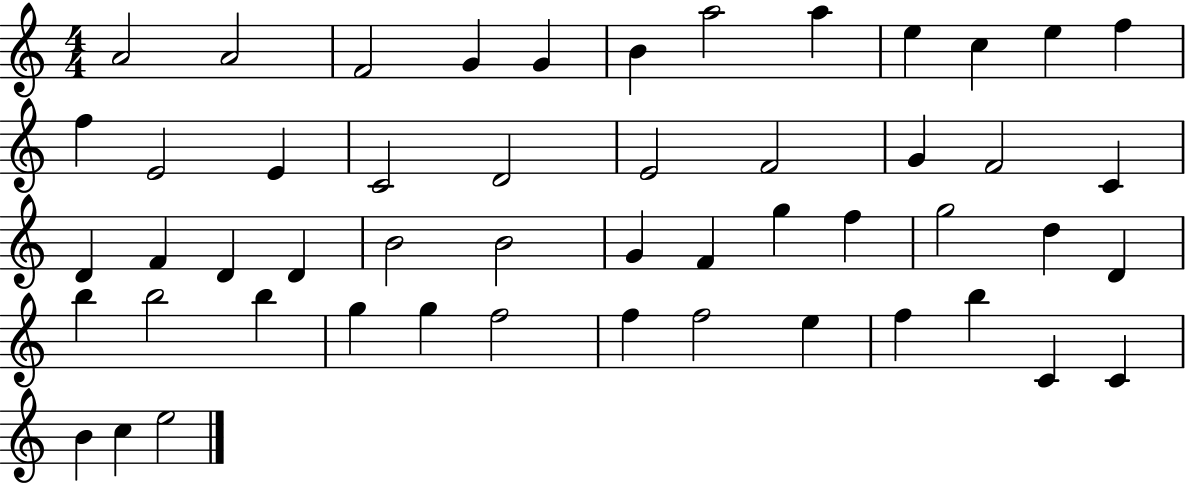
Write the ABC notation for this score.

X:1
T:
M:4/4
L:1/8
K:C
A4 A4 | F4 G2 G2 | B2 a4 a2 | e2 c2 e2 f2 |
f2 E4 E2 | C4 D4 | E4 F4 | G2 F4 C2 |
D2 F2 D2 D2 | B4 B4 | G2 F2 g2 f2 | g4 d2 D2 |
b2 b4 b2 | g2 g2 f4 | f2 f4 e2 | f2 b2 C2 C2 |
B2 c2 e4 |]